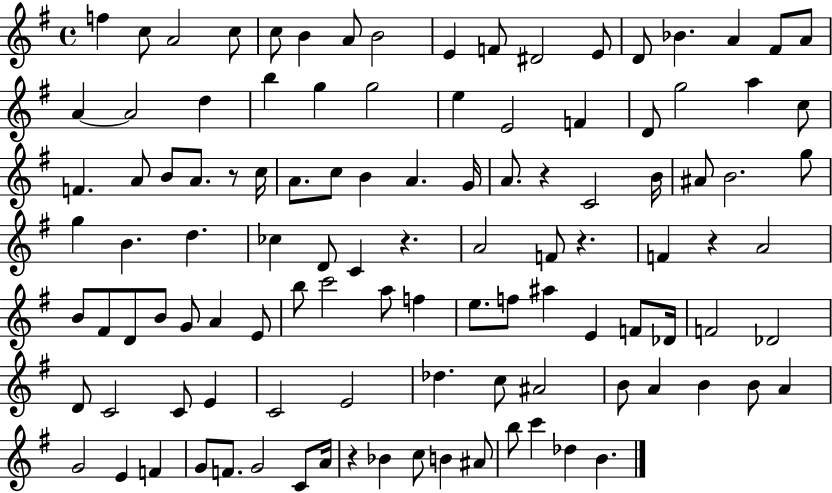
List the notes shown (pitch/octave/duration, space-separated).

F5/q C5/e A4/h C5/e C5/e B4/q A4/e B4/h E4/q F4/e D#4/h E4/e D4/e Bb4/q. A4/q F#4/e A4/e A4/q A4/h D5/q B5/q G5/q G5/h E5/q E4/h F4/q D4/e G5/h A5/q C5/e F4/q. A4/e B4/e A4/e. R/e C5/s A4/e. C5/e B4/q A4/q. G4/s A4/e. R/q C4/h B4/s A#4/e B4/h. G5/e G5/q B4/q. D5/q. Cb5/q D4/e C4/q R/q. A4/h F4/e R/q. F4/q R/q A4/h B4/e F#4/e D4/e B4/e G4/e A4/q E4/e B5/e C6/h A5/e F5/q E5/e. F5/e A#5/q E4/q F4/e Db4/s F4/h Db4/h D4/e C4/h C4/e E4/q C4/h E4/h Db5/q. C5/e A#4/h B4/e A4/q B4/q B4/e A4/q G4/h E4/q F4/q G4/e F4/e. G4/h C4/e A4/s R/q Bb4/q C5/e B4/q A#4/e B5/e C6/q Db5/q B4/q.